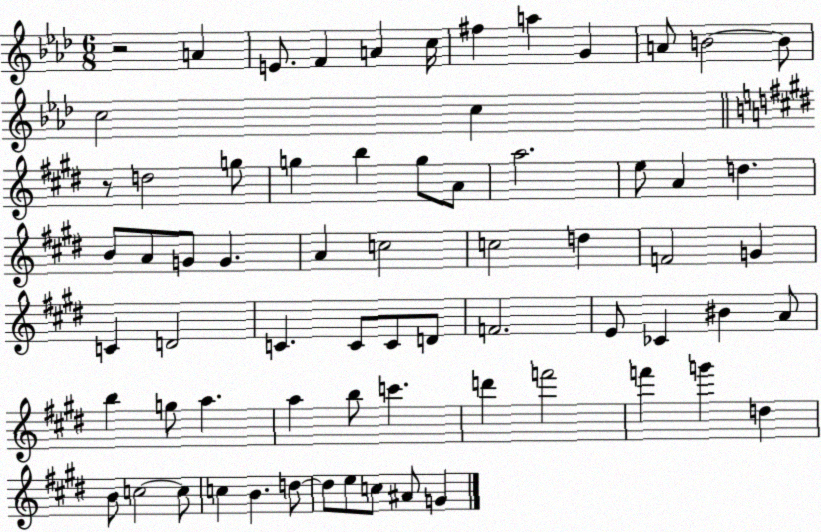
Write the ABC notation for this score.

X:1
T:
M:6/8
L:1/8
K:Ab
z4 =A2 | =E3/2 F2 =A2 c/2 | ^f2 =a2 G2 | =A =B4- =B |
c4 c2 ||
K:E
z =d4 =g | =g2 b2 =g A | a6 | e A2 =d3 |
B A =G =G3 | A2 =c4 | =c4 =d2 | =F4 =G2 |
=C2 =D4 | =C3 =C =C =D | =F6 | E _C2 ^B2 A |
b2 =g a3 | a2 b =c'3 | =d'2 =f'4 | =f'2 =g'2 =d2 |
B =c4- =c | =c2 B3 =d- | =d e =c ^A =G2 |]